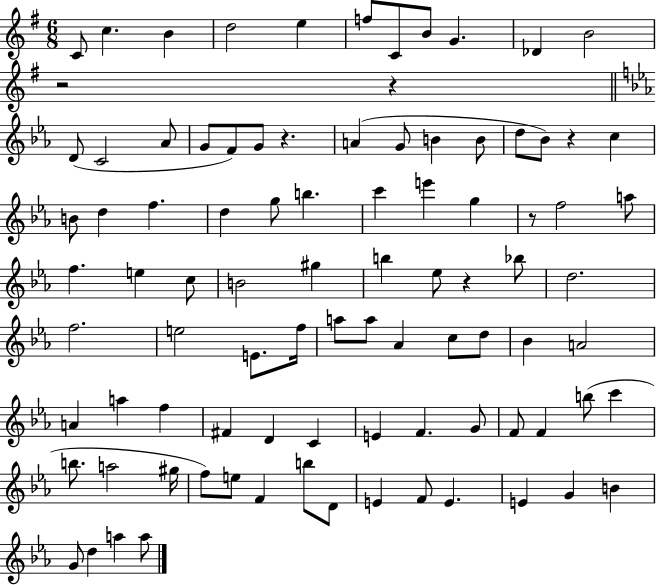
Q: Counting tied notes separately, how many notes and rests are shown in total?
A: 92